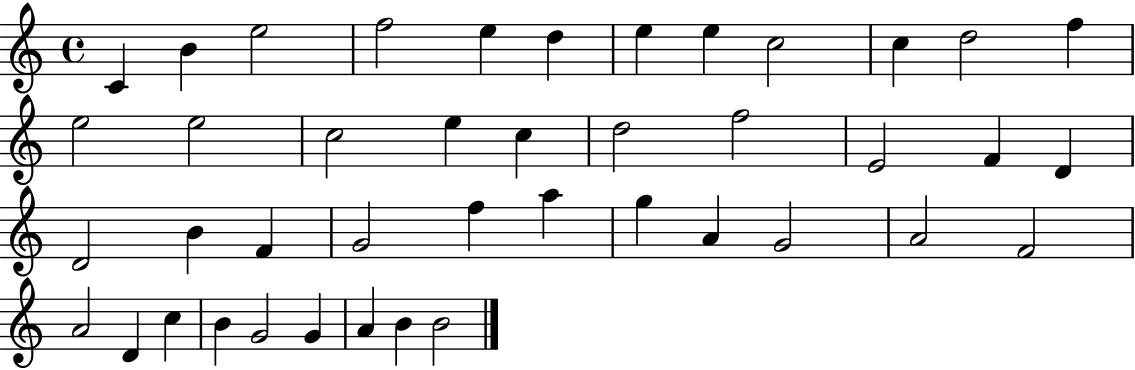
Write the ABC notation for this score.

X:1
T:
M:C
L:1/8
K:C
C2 B2 e4 | f4 e2 d2 | e2 e2 c4 | c2 d4 f2 |
e4 e4 | c4 e2 c2 | d4 f4 | E4 F2 D2 |
D4 B2 F2 | G4 f2 a2 | g2 A2 G4 | A4 F4 |
A4 D2 c2 | B2 G4 G2 | A2 B2 B4 |]